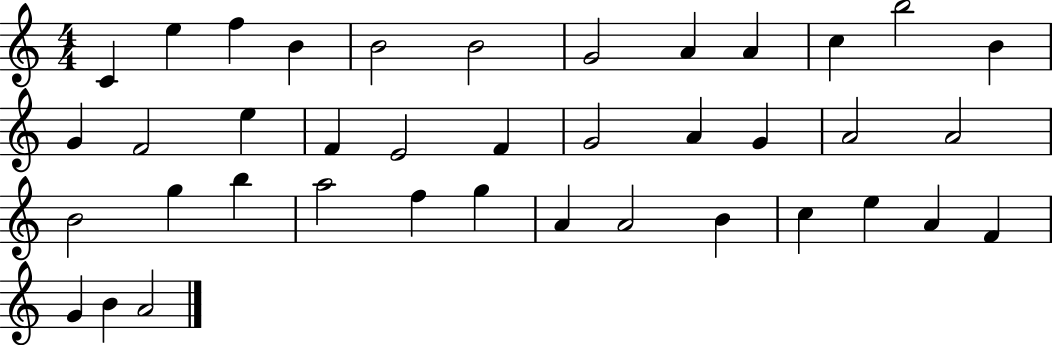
C4/q E5/q F5/q B4/q B4/h B4/h G4/h A4/q A4/q C5/q B5/h B4/q G4/q F4/h E5/q F4/q E4/h F4/q G4/h A4/q G4/q A4/h A4/h B4/h G5/q B5/q A5/h F5/q G5/q A4/q A4/h B4/q C5/q E5/q A4/q F4/q G4/q B4/q A4/h